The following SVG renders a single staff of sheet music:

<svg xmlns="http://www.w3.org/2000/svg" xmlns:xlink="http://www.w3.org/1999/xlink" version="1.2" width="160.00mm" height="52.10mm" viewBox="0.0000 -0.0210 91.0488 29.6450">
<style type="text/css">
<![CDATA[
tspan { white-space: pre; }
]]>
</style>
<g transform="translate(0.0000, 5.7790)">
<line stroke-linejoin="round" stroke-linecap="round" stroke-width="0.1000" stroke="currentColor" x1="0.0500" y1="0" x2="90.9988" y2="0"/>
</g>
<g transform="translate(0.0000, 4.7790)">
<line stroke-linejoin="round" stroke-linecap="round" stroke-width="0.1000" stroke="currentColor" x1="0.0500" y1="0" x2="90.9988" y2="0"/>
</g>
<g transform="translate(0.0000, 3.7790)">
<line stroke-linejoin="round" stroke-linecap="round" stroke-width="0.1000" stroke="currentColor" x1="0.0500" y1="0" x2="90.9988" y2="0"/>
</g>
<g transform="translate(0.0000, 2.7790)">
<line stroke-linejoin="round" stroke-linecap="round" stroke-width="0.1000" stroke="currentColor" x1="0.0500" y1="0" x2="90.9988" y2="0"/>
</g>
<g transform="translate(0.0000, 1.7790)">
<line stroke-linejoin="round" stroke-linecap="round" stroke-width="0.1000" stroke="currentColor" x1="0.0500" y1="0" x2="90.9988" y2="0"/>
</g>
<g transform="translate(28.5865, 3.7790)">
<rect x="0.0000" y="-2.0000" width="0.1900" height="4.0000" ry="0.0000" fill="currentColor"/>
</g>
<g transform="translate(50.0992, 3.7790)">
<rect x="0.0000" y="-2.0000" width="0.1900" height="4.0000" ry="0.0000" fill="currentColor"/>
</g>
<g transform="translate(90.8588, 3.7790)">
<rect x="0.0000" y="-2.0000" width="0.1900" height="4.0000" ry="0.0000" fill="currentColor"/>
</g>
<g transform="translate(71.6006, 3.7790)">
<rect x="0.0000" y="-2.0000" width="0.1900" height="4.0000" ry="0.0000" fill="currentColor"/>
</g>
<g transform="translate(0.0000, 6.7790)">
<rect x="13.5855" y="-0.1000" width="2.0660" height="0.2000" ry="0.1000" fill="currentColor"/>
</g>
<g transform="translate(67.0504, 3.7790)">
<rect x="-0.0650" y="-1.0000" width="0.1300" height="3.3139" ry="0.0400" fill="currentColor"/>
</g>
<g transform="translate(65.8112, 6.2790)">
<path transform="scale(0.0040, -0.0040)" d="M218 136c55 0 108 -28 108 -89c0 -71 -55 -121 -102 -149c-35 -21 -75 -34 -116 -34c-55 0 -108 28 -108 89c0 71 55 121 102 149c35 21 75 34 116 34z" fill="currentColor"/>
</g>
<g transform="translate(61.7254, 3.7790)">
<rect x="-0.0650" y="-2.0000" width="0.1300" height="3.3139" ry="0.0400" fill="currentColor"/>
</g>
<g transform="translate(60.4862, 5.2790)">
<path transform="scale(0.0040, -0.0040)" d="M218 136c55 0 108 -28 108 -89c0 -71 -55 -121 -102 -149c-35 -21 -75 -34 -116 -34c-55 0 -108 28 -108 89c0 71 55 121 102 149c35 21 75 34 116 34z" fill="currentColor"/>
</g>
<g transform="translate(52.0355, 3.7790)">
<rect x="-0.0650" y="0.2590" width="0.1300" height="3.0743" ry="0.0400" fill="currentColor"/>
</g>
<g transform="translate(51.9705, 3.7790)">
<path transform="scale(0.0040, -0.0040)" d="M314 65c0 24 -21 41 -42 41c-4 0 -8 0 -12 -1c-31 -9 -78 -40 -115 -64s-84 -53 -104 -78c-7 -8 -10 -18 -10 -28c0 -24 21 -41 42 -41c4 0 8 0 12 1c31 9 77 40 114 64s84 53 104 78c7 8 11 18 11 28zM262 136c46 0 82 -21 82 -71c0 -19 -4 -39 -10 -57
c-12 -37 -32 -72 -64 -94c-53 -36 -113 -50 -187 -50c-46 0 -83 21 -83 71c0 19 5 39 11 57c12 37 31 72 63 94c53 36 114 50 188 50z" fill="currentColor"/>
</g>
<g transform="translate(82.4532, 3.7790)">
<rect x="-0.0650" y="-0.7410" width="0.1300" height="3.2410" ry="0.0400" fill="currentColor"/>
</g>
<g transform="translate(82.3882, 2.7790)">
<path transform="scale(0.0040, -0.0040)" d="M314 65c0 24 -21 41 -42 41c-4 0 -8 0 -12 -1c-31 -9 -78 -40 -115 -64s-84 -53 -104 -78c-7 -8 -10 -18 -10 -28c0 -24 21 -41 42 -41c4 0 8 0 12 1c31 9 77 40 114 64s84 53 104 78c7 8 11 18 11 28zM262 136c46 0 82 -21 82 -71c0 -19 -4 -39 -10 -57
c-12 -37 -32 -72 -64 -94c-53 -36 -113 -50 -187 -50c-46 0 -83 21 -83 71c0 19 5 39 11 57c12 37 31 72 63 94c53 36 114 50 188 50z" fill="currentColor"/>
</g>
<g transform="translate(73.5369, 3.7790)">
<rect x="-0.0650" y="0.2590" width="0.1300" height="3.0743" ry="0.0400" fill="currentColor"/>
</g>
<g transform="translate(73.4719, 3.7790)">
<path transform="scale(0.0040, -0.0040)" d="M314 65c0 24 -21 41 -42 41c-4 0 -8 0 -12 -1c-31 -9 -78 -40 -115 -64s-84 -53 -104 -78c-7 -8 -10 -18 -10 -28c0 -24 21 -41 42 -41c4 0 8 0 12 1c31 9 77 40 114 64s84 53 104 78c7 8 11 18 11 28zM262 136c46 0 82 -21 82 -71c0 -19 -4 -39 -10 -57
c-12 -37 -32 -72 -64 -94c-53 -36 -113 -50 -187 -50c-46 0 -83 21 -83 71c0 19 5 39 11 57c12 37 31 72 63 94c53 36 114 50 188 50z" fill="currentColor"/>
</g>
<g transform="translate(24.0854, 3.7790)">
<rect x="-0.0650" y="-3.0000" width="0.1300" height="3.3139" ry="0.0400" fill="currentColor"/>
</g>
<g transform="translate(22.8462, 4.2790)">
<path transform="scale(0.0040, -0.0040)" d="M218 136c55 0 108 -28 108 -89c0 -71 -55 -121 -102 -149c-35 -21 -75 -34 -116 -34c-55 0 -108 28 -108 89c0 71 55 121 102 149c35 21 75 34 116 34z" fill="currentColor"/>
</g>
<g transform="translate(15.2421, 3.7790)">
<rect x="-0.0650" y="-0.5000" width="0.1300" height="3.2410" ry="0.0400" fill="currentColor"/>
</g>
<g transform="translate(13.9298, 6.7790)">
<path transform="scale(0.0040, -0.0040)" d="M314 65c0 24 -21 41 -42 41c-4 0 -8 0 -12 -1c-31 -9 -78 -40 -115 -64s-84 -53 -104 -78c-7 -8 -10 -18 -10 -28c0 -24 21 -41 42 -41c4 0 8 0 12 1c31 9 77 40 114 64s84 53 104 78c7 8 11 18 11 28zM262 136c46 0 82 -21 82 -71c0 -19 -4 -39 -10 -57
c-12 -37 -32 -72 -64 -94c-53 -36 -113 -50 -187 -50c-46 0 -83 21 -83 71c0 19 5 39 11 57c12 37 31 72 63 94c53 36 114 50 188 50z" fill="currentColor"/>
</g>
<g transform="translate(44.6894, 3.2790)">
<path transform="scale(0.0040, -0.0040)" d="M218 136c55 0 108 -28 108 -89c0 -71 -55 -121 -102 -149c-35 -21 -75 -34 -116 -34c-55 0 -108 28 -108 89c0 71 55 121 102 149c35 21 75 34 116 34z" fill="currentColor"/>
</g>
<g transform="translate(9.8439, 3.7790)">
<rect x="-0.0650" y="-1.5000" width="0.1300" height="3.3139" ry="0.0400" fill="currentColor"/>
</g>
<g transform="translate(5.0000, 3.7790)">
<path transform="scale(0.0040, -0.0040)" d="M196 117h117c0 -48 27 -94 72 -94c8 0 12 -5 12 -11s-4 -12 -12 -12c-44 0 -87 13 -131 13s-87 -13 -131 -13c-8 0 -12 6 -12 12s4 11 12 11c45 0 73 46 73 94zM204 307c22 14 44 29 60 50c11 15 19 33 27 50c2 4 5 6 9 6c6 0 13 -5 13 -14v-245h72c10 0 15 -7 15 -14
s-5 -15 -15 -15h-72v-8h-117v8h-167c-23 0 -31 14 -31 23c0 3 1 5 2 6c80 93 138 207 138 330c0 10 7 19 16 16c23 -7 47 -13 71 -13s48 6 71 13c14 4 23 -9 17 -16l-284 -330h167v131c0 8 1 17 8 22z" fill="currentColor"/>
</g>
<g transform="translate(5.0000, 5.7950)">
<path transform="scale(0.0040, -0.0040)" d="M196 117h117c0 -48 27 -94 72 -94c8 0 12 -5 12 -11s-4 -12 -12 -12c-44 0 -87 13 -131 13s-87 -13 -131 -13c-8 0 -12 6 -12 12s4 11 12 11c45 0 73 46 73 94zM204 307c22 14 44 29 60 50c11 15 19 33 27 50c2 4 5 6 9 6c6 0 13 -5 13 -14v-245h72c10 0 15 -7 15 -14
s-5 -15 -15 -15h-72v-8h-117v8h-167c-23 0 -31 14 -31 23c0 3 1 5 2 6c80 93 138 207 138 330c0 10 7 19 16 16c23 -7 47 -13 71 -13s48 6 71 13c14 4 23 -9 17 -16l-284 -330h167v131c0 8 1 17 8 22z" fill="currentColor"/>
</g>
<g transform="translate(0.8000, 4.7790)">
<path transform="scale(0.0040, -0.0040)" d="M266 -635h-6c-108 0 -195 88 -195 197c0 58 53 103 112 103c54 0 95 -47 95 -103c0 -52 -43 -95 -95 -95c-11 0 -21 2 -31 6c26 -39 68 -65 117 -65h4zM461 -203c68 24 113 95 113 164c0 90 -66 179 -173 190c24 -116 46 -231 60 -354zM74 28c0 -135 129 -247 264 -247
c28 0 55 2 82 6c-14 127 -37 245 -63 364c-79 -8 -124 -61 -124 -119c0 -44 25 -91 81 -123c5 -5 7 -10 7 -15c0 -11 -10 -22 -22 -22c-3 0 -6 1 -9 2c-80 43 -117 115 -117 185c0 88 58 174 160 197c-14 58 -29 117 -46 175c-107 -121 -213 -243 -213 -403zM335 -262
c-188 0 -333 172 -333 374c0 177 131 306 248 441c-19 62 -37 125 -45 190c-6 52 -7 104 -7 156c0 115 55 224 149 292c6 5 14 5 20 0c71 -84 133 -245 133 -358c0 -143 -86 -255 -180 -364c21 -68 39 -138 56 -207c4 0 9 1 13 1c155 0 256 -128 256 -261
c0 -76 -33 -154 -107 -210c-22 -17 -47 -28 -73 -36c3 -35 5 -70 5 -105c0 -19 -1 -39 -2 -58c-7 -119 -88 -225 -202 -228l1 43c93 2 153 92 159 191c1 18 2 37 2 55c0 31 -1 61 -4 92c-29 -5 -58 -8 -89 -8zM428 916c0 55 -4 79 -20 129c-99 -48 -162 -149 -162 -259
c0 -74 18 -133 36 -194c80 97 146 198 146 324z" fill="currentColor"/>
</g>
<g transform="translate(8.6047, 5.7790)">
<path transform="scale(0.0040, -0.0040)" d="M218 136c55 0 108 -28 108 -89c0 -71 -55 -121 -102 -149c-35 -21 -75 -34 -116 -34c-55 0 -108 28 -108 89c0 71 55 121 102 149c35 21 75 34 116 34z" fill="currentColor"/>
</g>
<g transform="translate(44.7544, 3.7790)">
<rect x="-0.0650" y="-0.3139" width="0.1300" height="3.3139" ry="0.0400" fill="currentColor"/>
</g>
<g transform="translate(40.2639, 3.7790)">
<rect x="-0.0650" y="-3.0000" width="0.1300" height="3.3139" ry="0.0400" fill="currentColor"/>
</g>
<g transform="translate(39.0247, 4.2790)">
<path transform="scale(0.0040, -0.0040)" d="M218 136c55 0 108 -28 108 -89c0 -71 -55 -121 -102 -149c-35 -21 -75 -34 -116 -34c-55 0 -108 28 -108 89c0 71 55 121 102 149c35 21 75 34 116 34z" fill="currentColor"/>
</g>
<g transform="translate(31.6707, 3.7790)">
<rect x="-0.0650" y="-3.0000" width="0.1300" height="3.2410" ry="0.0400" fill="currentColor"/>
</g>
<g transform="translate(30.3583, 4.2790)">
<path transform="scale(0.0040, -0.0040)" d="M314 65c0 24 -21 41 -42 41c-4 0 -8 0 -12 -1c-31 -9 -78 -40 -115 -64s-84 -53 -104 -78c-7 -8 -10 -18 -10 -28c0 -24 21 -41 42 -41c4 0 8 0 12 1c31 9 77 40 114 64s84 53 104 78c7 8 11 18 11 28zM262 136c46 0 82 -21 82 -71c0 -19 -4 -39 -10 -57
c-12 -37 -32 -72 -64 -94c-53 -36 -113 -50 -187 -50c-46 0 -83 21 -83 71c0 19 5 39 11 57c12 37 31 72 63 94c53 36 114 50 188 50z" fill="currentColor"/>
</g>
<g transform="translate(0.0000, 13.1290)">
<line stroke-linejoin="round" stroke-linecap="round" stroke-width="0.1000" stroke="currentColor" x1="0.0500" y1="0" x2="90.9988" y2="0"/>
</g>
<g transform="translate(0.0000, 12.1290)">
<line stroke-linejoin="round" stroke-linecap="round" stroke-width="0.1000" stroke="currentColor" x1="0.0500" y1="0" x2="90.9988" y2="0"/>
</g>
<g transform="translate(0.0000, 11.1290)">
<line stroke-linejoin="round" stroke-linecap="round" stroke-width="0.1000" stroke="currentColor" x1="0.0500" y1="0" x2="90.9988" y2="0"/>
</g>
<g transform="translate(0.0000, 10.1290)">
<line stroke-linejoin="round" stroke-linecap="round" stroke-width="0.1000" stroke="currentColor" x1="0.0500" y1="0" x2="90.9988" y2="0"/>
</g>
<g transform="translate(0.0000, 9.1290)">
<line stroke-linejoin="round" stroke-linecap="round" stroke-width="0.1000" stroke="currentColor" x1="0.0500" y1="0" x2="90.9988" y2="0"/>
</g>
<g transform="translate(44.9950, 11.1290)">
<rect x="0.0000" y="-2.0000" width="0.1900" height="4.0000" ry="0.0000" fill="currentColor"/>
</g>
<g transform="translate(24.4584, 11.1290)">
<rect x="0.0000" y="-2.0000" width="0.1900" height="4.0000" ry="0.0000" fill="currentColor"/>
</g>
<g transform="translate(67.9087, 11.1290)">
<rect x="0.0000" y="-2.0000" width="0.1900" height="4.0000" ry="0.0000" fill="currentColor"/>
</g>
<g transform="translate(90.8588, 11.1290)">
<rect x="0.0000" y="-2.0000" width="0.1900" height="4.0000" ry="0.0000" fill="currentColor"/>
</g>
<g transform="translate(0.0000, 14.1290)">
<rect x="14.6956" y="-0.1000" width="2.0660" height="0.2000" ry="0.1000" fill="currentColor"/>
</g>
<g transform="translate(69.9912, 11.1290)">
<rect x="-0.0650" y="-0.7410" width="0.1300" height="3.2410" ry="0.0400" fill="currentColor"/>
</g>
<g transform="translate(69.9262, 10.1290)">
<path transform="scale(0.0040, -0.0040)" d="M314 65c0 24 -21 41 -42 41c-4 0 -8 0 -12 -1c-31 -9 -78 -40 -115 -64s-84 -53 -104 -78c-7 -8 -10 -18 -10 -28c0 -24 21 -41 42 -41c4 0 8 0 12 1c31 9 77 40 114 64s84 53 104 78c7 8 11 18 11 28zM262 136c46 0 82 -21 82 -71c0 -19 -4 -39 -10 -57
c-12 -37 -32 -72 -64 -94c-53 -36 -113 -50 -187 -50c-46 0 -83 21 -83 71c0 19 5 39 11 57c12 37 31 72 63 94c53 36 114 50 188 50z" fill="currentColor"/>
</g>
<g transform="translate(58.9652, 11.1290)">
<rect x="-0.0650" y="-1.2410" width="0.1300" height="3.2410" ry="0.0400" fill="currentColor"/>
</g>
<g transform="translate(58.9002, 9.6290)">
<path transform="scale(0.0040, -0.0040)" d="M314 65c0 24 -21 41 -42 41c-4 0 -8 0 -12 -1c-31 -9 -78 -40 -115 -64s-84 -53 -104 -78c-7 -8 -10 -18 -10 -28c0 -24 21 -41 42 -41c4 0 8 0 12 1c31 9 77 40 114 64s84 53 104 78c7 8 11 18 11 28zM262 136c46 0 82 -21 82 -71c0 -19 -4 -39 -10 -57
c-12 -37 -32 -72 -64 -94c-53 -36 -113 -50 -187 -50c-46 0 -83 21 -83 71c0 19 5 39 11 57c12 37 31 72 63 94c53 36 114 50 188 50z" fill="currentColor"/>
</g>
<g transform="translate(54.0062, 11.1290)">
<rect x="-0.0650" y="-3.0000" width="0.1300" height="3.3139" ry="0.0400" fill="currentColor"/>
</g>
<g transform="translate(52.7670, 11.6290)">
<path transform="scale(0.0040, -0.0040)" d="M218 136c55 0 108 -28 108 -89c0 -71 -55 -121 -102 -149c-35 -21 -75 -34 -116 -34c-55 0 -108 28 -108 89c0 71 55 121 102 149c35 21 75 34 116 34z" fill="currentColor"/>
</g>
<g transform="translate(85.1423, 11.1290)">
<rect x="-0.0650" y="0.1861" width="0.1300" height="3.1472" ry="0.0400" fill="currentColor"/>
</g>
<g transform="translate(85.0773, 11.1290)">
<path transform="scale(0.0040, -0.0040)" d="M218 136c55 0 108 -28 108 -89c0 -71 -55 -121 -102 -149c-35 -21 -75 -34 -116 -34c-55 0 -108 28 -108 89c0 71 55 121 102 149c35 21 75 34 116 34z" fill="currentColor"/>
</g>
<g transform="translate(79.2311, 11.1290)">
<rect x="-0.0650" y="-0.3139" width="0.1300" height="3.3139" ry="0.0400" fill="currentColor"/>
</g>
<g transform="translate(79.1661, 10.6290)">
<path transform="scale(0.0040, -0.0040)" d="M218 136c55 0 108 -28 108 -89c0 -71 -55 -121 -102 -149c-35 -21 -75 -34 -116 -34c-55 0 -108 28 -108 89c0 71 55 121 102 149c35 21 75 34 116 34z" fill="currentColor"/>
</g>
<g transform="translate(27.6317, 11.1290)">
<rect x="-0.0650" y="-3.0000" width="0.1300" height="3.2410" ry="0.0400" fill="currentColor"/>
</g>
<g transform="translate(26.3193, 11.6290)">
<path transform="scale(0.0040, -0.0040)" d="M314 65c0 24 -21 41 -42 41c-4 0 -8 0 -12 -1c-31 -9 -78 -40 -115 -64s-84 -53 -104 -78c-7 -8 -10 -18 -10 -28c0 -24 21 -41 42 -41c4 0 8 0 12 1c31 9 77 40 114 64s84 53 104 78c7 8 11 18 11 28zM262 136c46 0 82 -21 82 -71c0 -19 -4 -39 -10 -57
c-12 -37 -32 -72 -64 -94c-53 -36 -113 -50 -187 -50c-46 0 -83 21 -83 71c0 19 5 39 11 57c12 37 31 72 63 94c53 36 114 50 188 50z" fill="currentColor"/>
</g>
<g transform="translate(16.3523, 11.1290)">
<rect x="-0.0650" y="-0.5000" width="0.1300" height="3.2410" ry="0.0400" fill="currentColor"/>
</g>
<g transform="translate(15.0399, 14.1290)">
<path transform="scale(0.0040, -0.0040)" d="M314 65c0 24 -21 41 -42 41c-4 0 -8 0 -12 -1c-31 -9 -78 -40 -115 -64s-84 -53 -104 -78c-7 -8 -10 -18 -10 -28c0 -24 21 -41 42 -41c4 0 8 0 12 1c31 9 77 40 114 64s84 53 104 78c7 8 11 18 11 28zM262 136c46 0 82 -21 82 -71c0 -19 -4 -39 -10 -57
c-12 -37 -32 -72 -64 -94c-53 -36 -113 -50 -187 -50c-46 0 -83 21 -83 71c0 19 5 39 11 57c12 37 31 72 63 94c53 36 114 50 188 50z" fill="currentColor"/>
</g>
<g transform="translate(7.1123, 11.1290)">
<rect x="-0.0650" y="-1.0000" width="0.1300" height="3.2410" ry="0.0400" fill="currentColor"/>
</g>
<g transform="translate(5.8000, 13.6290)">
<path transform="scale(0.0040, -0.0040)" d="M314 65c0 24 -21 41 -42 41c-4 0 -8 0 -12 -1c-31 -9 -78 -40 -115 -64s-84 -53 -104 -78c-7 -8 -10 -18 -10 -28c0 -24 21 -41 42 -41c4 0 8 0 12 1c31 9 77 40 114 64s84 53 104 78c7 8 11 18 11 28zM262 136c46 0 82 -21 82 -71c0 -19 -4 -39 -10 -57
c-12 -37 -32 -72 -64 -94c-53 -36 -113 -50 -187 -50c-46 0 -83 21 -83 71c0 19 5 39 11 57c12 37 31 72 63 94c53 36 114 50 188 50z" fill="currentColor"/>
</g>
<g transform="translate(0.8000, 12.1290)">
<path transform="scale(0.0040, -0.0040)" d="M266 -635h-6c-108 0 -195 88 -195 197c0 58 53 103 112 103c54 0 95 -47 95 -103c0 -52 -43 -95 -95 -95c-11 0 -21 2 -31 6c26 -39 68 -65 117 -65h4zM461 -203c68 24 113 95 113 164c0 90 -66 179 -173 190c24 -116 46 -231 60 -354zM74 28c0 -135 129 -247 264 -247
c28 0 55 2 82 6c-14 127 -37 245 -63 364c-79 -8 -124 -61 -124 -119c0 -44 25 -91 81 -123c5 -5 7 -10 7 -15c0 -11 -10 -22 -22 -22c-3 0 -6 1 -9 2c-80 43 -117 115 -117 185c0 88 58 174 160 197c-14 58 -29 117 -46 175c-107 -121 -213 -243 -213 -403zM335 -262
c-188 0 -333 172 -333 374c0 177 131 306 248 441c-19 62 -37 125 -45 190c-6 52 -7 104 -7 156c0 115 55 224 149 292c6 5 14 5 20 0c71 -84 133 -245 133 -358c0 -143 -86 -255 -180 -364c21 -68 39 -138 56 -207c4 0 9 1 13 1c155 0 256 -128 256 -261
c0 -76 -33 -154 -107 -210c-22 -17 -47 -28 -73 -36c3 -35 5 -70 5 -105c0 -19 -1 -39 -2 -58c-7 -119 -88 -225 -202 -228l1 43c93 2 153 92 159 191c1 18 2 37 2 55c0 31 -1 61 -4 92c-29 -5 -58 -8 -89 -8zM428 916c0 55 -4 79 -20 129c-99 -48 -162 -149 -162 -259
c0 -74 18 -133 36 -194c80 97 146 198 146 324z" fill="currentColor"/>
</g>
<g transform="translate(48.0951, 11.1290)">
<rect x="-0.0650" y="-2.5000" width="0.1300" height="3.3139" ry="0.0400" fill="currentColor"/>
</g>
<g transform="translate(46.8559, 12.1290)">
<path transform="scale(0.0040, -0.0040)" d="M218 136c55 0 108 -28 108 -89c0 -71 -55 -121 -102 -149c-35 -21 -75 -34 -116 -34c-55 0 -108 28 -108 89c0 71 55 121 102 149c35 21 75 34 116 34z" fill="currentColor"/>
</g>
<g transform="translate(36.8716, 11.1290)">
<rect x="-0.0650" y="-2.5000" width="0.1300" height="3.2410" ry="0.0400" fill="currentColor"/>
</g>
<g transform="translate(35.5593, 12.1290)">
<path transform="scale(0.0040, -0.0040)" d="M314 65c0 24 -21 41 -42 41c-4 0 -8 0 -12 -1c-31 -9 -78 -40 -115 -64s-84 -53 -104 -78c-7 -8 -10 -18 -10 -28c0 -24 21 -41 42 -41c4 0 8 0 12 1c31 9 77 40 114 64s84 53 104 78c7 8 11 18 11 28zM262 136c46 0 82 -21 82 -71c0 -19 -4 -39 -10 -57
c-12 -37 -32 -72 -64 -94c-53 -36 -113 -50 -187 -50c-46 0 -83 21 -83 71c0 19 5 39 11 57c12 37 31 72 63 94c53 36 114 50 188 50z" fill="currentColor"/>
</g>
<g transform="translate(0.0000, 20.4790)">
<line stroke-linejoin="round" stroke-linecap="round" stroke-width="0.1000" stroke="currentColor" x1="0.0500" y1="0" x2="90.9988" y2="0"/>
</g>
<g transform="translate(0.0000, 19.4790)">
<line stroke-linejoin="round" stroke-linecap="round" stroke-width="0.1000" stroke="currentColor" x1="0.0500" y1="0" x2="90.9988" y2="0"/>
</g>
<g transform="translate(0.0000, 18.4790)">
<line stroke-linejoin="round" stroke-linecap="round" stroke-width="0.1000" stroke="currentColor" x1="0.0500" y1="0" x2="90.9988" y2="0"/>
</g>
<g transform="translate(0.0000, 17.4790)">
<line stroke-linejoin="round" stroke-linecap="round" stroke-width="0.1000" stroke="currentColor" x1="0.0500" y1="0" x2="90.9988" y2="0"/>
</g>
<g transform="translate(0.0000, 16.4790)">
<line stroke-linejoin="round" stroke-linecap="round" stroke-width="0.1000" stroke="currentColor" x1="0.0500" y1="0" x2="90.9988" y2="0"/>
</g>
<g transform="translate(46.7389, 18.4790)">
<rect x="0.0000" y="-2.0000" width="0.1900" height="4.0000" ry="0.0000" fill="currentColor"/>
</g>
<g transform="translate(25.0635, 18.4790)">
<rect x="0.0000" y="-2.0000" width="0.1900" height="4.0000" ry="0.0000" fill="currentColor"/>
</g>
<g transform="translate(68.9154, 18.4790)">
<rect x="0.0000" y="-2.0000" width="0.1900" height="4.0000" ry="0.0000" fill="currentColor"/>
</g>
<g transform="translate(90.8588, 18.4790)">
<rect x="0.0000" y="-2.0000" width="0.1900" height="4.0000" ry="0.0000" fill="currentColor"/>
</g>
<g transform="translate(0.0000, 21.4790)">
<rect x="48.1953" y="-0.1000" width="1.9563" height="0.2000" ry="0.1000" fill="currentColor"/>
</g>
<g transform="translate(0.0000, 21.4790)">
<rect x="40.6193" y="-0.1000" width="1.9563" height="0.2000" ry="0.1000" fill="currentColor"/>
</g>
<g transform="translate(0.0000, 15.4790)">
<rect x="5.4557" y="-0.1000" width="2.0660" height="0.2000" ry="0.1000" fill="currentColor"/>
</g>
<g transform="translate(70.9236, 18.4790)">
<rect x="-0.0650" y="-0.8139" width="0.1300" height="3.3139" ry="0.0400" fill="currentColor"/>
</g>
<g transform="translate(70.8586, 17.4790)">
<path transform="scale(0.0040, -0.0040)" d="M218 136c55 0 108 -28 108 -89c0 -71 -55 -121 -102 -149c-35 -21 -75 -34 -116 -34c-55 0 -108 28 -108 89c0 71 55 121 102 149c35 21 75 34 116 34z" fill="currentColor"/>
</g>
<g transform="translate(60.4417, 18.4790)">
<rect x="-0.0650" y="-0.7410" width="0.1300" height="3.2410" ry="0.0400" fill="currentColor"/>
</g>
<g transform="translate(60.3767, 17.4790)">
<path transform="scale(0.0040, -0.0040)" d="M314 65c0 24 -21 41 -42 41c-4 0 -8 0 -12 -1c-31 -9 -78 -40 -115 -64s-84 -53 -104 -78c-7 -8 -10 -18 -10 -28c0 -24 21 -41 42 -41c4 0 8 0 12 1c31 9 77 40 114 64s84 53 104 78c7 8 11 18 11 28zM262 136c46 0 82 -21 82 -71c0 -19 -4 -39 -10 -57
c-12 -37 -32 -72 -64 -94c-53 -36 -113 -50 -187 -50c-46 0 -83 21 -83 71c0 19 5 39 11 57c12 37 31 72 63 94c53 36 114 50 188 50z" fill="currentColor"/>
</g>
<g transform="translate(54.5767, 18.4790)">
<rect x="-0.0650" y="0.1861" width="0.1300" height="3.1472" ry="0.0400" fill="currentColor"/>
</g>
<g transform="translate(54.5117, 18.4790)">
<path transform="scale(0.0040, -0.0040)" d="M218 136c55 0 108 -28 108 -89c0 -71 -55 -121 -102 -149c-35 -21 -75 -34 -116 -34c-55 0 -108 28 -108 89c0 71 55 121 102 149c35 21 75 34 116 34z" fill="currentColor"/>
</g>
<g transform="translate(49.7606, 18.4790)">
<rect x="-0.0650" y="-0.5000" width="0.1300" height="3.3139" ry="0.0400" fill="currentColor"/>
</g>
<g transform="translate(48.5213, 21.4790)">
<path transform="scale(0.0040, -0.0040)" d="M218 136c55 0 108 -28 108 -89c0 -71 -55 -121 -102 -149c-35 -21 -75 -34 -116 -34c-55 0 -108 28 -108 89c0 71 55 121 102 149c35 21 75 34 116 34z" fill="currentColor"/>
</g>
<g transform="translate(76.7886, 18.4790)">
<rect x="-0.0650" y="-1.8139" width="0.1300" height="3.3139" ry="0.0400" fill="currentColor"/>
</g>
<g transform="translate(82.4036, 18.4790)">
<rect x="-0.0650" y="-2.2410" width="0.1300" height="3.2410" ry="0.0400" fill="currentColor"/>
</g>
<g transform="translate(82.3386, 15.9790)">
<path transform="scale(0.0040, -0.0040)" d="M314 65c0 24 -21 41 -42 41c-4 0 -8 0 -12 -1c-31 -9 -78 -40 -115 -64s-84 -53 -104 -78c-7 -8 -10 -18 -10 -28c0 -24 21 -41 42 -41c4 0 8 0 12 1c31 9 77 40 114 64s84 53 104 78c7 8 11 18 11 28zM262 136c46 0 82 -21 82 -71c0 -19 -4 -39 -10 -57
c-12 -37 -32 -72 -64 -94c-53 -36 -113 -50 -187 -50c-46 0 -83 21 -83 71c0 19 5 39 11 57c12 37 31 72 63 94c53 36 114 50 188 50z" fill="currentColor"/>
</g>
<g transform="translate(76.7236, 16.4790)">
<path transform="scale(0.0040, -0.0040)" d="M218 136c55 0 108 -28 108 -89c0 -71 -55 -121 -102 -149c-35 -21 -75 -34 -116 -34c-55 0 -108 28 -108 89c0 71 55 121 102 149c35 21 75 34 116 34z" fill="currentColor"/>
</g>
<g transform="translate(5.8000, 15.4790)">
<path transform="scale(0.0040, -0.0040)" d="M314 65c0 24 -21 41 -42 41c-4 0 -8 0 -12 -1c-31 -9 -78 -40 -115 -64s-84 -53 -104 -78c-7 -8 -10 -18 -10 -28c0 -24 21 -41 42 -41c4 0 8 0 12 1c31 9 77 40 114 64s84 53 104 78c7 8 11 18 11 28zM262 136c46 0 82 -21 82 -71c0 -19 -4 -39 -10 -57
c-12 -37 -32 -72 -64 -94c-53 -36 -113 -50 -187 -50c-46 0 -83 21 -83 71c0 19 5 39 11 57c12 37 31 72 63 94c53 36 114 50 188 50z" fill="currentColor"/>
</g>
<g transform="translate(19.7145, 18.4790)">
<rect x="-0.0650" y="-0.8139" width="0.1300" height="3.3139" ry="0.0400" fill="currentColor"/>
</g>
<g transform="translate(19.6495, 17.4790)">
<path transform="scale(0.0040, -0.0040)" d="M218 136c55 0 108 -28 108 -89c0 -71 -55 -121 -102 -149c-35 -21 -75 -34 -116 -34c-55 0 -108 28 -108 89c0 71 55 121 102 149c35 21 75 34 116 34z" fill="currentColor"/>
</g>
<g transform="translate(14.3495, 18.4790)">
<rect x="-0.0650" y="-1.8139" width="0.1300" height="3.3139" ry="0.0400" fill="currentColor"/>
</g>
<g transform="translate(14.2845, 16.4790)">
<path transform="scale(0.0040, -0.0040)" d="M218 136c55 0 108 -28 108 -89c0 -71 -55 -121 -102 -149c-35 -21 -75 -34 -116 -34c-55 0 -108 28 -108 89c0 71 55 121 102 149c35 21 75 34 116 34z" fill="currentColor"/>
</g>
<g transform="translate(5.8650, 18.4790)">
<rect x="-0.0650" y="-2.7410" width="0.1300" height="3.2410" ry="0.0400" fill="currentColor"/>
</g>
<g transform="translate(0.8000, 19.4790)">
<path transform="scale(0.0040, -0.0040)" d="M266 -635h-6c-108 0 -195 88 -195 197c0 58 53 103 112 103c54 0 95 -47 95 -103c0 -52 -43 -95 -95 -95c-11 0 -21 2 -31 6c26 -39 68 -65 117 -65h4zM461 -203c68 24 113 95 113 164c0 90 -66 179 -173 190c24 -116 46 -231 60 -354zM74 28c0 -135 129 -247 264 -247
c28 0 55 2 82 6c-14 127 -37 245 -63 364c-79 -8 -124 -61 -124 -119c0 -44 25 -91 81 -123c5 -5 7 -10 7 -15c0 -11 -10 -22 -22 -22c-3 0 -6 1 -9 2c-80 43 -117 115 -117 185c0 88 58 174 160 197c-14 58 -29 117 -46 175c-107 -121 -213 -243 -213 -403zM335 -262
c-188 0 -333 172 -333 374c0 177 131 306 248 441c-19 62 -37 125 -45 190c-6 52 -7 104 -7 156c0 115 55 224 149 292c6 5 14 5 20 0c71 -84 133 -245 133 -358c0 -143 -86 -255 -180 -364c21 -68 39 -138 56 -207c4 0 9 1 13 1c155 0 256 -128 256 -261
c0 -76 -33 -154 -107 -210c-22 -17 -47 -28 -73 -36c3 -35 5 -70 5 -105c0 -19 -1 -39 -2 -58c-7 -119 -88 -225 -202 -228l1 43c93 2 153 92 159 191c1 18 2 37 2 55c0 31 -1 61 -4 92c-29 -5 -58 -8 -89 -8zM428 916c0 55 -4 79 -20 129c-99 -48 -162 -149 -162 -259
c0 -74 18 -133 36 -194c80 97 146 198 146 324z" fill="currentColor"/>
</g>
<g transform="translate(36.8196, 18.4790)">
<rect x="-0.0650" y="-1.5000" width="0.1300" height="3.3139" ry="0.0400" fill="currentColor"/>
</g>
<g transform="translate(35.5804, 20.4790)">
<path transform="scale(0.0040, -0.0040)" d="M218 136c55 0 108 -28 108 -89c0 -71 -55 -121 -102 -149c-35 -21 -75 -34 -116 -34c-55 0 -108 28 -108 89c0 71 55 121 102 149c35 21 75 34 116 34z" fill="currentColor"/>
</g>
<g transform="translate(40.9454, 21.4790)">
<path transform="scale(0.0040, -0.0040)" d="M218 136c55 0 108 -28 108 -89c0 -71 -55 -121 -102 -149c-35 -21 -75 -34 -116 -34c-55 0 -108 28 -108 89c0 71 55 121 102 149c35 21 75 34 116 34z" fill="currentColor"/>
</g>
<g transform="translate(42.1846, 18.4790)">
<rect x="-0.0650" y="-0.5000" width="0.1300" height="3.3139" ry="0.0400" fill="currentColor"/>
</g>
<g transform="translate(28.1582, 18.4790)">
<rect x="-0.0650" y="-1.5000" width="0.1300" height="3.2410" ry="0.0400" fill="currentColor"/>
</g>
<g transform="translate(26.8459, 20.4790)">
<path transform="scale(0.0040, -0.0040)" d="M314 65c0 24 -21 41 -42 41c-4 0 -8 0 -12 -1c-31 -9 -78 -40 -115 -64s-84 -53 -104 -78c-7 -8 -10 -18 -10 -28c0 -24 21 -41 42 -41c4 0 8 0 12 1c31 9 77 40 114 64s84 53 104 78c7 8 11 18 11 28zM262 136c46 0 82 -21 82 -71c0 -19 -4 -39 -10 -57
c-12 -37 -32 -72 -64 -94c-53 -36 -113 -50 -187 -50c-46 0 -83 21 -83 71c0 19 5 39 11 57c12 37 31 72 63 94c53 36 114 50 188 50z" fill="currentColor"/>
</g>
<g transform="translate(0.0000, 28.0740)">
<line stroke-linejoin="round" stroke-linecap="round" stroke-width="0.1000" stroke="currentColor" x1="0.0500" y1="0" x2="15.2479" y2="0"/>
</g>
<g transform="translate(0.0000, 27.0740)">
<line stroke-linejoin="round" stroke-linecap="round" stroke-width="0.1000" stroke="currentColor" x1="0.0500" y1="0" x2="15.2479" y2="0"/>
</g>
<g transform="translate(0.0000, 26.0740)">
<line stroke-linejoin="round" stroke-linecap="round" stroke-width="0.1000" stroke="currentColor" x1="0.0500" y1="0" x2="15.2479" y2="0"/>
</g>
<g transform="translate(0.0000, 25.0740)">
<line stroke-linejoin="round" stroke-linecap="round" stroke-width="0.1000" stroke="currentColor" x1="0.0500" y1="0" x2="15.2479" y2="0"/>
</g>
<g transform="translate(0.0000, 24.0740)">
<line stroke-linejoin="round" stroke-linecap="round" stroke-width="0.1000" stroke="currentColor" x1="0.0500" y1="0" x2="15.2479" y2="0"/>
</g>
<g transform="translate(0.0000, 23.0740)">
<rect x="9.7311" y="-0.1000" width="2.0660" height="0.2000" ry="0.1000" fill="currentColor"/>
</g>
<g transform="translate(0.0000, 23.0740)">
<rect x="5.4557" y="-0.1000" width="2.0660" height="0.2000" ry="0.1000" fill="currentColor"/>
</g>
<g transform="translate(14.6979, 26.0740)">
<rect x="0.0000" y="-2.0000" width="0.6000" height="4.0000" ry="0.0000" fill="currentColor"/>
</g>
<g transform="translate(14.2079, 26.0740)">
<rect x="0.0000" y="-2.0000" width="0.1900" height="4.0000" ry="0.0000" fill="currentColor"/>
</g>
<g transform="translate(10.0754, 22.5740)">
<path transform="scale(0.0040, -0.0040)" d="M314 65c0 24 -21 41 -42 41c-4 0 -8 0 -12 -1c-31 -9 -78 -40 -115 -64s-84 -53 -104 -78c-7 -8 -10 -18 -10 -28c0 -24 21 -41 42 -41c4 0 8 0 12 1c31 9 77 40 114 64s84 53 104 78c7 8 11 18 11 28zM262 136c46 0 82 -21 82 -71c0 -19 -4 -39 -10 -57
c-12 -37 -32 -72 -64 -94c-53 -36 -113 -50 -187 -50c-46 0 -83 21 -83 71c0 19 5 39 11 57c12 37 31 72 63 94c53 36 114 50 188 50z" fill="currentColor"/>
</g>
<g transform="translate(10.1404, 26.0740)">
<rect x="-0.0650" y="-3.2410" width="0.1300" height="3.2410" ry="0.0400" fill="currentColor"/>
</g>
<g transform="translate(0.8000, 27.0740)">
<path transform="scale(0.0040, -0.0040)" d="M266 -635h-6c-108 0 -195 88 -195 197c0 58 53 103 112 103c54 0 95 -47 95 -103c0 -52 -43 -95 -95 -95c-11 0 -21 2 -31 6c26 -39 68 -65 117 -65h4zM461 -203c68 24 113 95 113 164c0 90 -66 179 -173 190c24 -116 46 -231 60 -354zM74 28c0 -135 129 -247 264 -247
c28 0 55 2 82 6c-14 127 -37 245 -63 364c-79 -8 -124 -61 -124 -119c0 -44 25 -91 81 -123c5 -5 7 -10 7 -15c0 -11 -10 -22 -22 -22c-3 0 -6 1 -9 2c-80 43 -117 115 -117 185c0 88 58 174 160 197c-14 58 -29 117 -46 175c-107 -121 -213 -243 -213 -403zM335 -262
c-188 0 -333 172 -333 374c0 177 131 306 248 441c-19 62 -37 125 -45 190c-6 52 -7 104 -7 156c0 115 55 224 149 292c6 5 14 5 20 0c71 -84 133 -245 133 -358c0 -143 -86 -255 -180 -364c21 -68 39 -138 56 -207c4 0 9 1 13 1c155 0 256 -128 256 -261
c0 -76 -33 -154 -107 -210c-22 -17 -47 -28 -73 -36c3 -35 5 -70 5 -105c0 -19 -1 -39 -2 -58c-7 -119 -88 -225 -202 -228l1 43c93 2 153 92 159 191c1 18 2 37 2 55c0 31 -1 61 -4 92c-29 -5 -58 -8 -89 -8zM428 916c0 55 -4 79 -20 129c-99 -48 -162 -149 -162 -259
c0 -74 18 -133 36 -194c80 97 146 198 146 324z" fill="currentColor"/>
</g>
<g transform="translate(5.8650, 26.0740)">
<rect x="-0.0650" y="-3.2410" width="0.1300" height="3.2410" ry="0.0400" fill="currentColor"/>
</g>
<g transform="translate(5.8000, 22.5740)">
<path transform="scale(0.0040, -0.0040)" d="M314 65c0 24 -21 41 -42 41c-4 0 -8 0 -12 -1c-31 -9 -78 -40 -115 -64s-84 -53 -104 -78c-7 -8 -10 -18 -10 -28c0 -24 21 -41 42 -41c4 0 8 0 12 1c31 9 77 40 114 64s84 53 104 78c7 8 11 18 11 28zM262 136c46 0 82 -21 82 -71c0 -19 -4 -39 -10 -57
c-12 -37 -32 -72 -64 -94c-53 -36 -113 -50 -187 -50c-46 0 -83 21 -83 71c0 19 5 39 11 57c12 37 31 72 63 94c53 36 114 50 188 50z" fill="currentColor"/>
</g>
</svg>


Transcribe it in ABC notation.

X:1
T:
M:4/4
L:1/8
K:C
E2 C4 A2 | A4 A2 c2 | B4 F2 D2 | B4 d4 |
D4 C4 | A4 G4 | G2 A2 e4 | d4 c2 B2 |
a4 f2 d2 | E4 E2 C2 | C2 B2 d4 | d2 f2 g4 |
b4 b4 |]